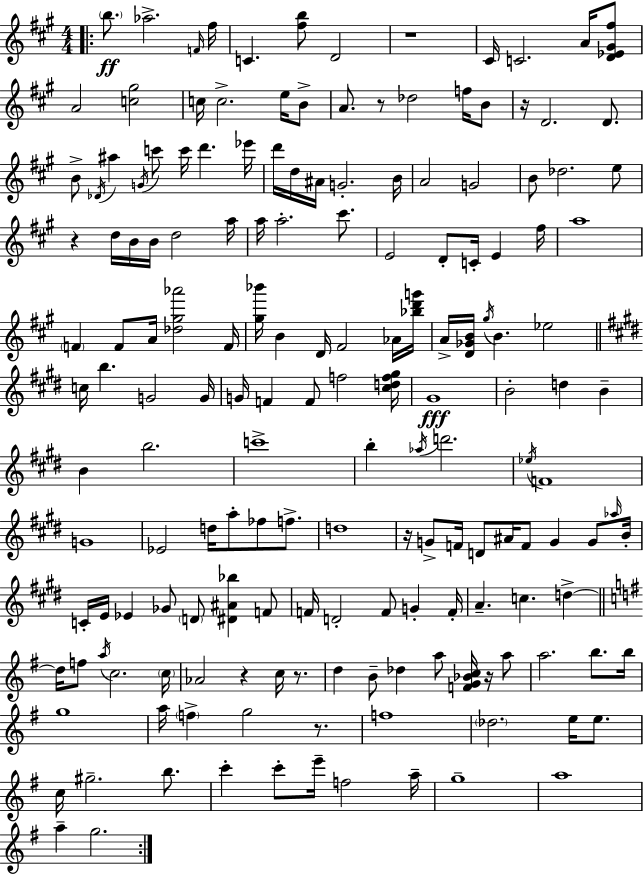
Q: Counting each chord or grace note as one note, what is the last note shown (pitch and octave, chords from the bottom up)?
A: G5